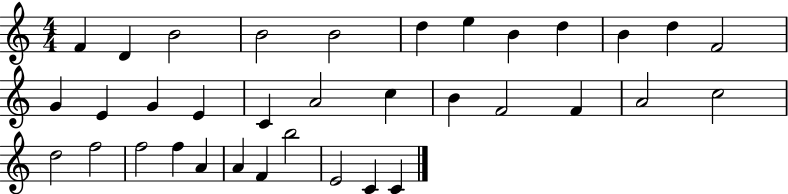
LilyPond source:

{
  \clef treble
  \numericTimeSignature
  \time 4/4
  \key c \major
  f'4 d'4 b'2 | b'2 b'2 | d''4 e''4 b'4 d''4 | b'4 d''4 f'2 | \break g'4 e'4 g'4 e'4 | c'4 a'2 c''4 | b'4 f'2 f'4 | a'2 c''2 | \break d''2 f''2 | f''2 f''4 a'4 | a'4 f'4 b''2 | e'2 c'4 c'4 | \break \bar "|."
}